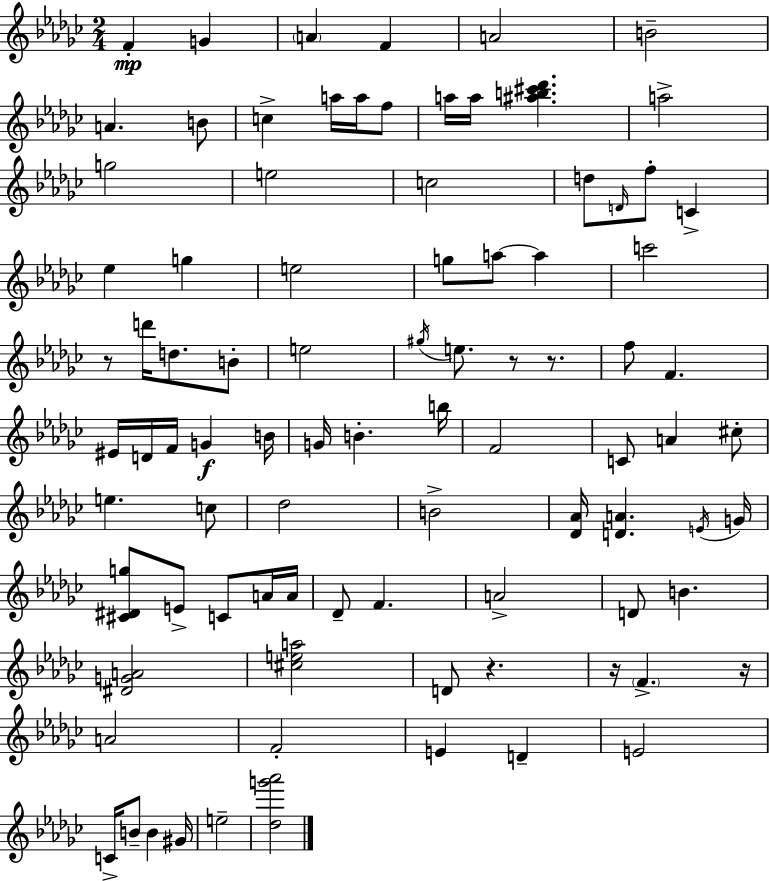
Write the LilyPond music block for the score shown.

{
  \clef treble
  \numericTimeSignature
  \time 2/4
  \key ees \minor
  f'4-.\mp g'4 | \parenthesize a'4 f'4 | a'2 | b'2-- | \break a'4. b'8 | c''4-> a''16 a''16 f''8 | a''16 a''16 <ais'' b'' cis''' des'''>4. | a''2-> | \break g''2 | e''2 | c''2 | d''8 \grace { d'16 } f''8-. c'4-> | \break ees''4 g''4 | e''2 | g''8 a''8~ a''4 | c'''2 | \break r8 d'''16 d''8. b'8-. | e''2 | \acciaccatura { gis''16 } e''8. r8 r8. | f''8 f'4. | \break eis'16 d'16 f'16 g'4\f b'16 | g'16 b'4.-. b''16 | f'2 | c'8 a'4 cis''8-. | \break e''4. c''8 | des''2 | b'2-> | <des' aes'>16 <d' a'>4. \acciaccatura { e'16 } g'16 | \break <cis' dis' g''>8 e'8-> c'8 a'16 a'16 | des'8-- f'4. | a'2-> | d'8 b'4. | \break <dis' g' a'>2 | <cis'' e'' a''>2 | d'8 r4. | r16 \parenthesize f'4.-> r16 | \break a'2 | f'2-. | e'4 d'4-- | e'2 | \break c'16-> b'8-- b'4 gis'16 | e''2-- | <des'' g''' aes'''>2 | \bar "|."
}